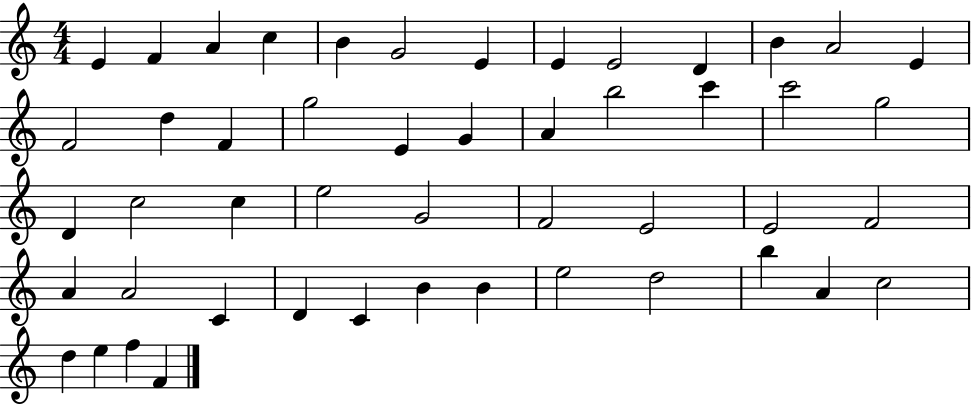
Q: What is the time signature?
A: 4/4